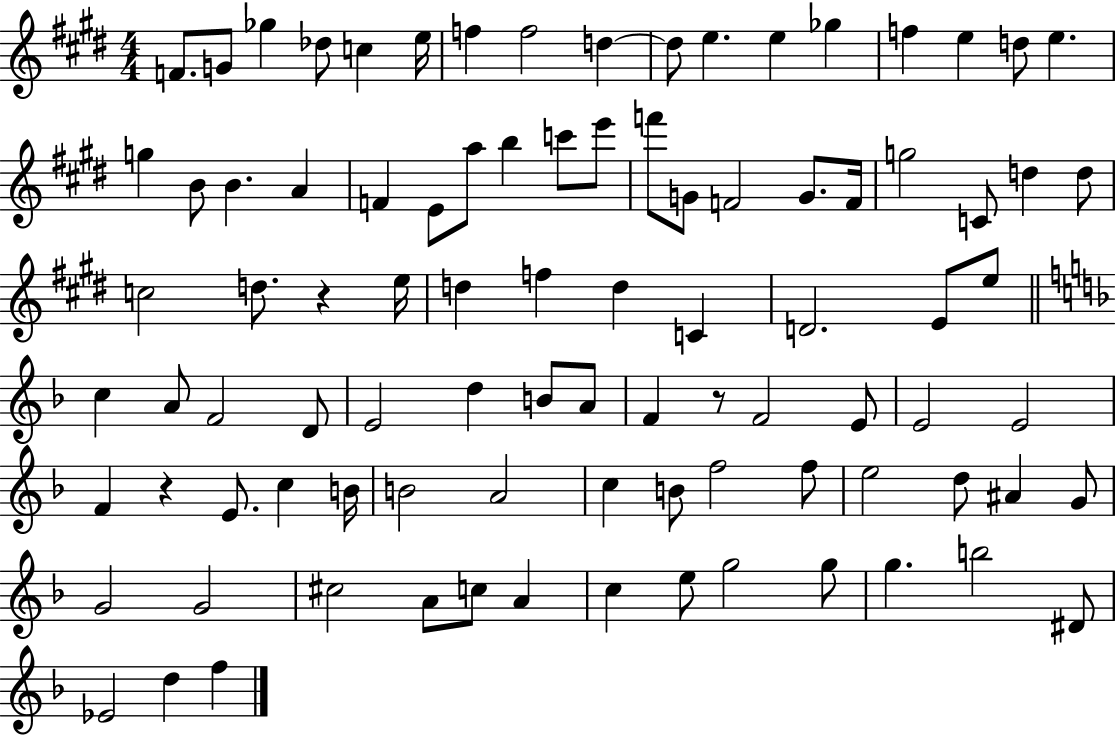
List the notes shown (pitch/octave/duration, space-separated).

F4/e. G4/e Gb5/q Db5/e C5/q E5/s F5/q F5/h D5/q D5/e E5/q. E5/q Gb5/q F5/q E5/q D5/e E5/q. G5/q B4/e B4/q. A4/q F4/q E4/e A5/e B5/q C6/e E6/e F6/e G4/e F4/h G4/e. F4/s G5/h C4/e D5/q D5/e C5/h D5/e. R/q E5/s D5/q F5/q D5/q C4/q D4/h. E4/e E5/e C5/q A4/e F4/h D4/e E4/h D5/q B4/e A4/e F4/q R/e F4/h E4/e E4/h E4/h F4/q R/q E4/e. C5/q B4/s B4/h A4/h C5/q B4/e F5/h F5/e E5/h D5/e A#4/q G4/e G4/h G4/h C#5/h A4/e C5/e A4/q C5/q E5/e G5/h G5/e G5/q. B5/h D#4/e Eb4/h D5/q F5/q